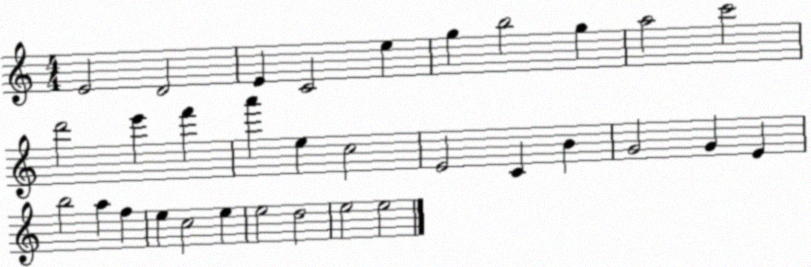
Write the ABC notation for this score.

X:1
T:
M:4/4
L:1/8
K:C
E4 D4 | E2 C4 e2 | g2 b4 g2 | a4 c'4 |
d'4 e'2 f'2 | a'2 e2 c4 | E4 C2 B2 | G4 G2 E2 |
b4 a2 f2 | e2 c4 e2 | e4 d4 | e4 e4 |]